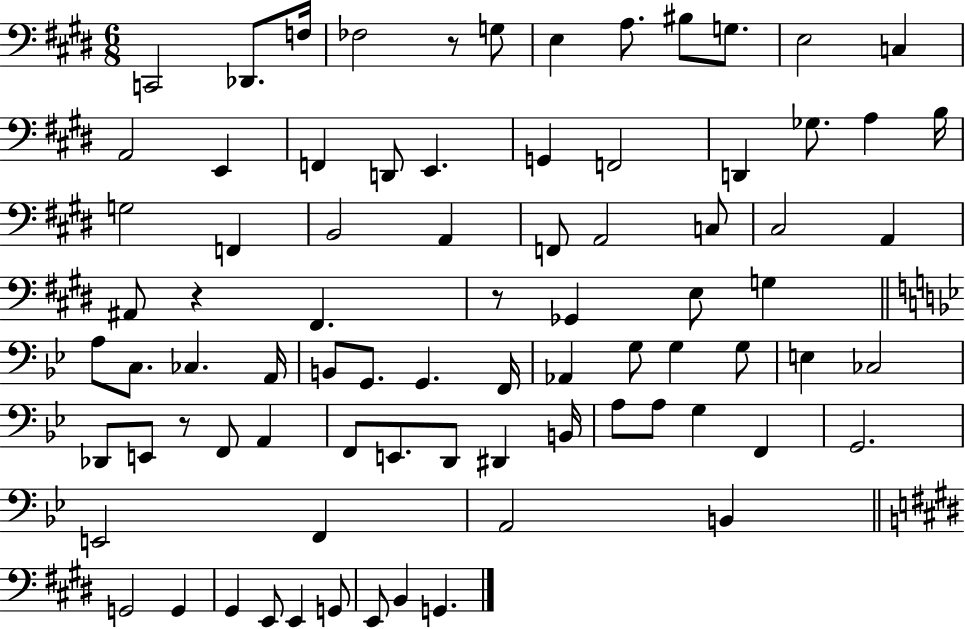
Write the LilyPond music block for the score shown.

{
  \clef bass
  \numericTimeSignature
  \time 6/8
  \key e \major
  c,2 des,8. f16 | fes2 r8 g8 | e4 a8. bis8 g8. | e2 c4 | \break a,2 e,4 | f,4 d,8 e,4. | g,4 f,2 | d,4 ges8. a4 b16 | \break g2 f,4 | b,2 a,4 | f,8 a,2 c8 | cis2 a,4 | \break ais,8 r4 fis,4. | r8 ges,4 e8 g4 | \bar "||" \break \key g \minor a8 c8. ces4. a,16 | b,8 g,8. g,4. f,16 | aes,4 g8 g4 g8 | e4 ces2 | \break des,8 e,8 r8 f,8 a,4 | f,8 e,8. d,8 dis,4 b,16 | a8 a8 g4 f,4 | g,2. | \break e,2 f,4 | a,2 b,4 | \bar "||" \break \key e \major g,2 g,4 | gis,4 e,8 e,4 g,8 | e,8 b,4 g,4. | \bar "|."
}